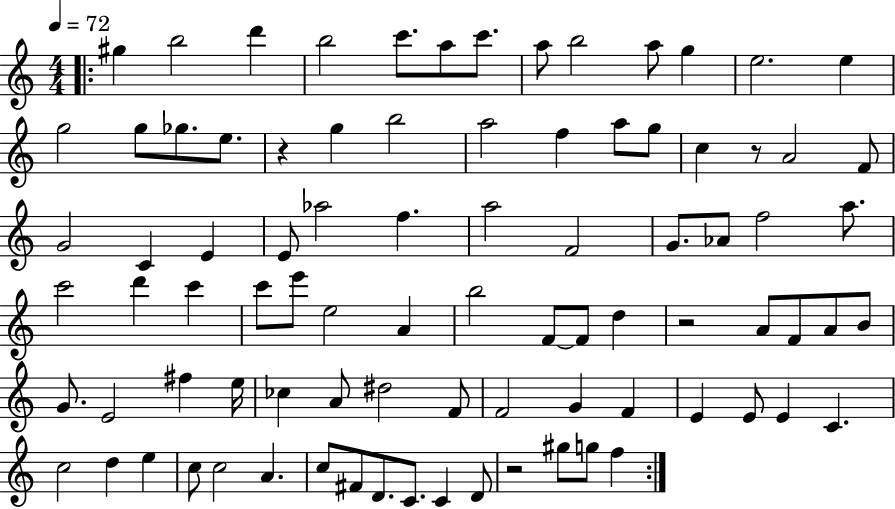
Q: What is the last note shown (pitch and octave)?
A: F5